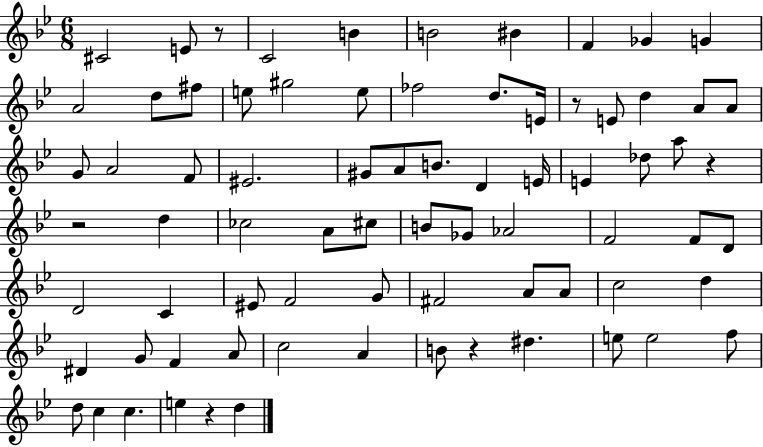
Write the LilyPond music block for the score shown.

{
  \clef treble
  \numericTimeSignature
  \time 6/8
  \key bes \major
  cis'2 e'8 r8 | c'2 b'4 | b'2 bis'4 | f'4 ges'4 g'4 | \break a'2 d''8 fis''8 | e''8 gis''2 e''8 | fes''2 d''8. e'16 | r8 e'8 d''4 a'8 a'8 | \break g'8 a'2 f'8 | eis'2. | gis'8 a'8 b'8. d'4 e'16 | e'4 des''8 a''8 r4 | \break r2 d''4 | ces''2 a'8 cis''8 | b'8 ges'8 aes'2 | f'2 f'8 d'8 | \break d'2 c'4 | eis'8 f'2 g'8 | fis'2 a'8 a'8 | c''2 d''4 | \break dis'4 g'8 f'4 a'8 | c''2 a'4 | b'8 r4 dis''4. | e''8 e''2 f''8 | \break d''8 c''4 c''4. | e''4 r4 d''4 | \bar "|."
}